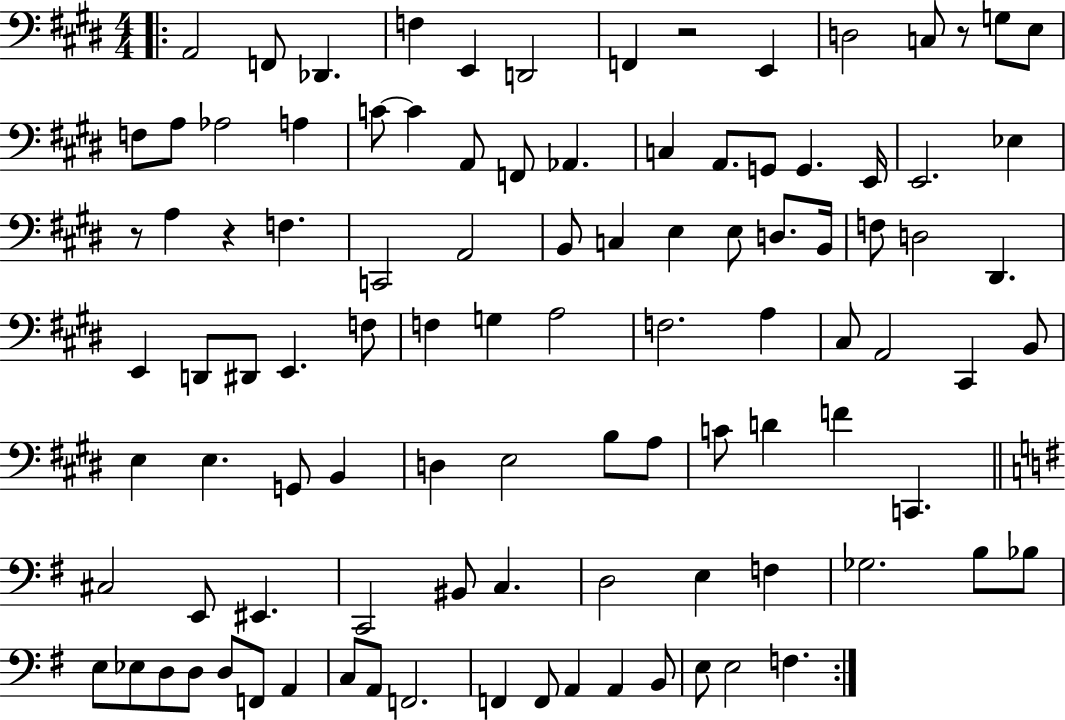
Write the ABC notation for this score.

X:1
T:
M:4/4
L:1/8
K:E clef=bass
|: A,,4 =F,, _D,,3 | =F,2 E,,2 =D,,4 | =F,,2 z4 E,,2 | =D,4 =C, z =G, E, |
=F, A, _A,4 =A,2 | =C- =C2 A,, =F,, _A,,3 | =C,2 A,,3/2 =G,, =G,,3 E,,/2 | E,,6 _E,2 |
z A,2 z2 =F,3 | =C,,4 A,,4 | B,, =C,2 E,2 E, =D,3/2 B,,/2 | =F, =D,4 ^D,,3 |
E,,2 =D,, ^D,, E,,3 =F, | =F,2 =G,2 A,4 | =F,6 A,2 | C, A,,4 C,,2 B,, |
E,2 E,3 =G,, B,,2 | =D,2 E,4 B, A, | =C =D2 =F2 =C,,3 ||
K:G clef=bass
^C,4 E,, ^E,,3 | C,,4 ^B,, C,3 | D,4 E,2 =F,2 | _G,6 B, _B, |
E, _E, D, D, D, =F,, A,,2 | C, A,, =F,,6 | =F,,2 =F,, A,,2 A,,2 B,, | E, E,4 =F,3 :|